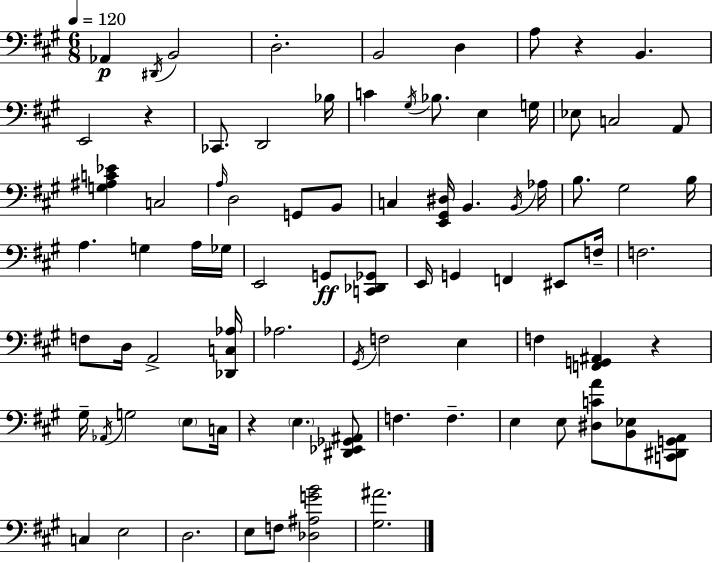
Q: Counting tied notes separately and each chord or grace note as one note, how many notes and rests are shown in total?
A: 82